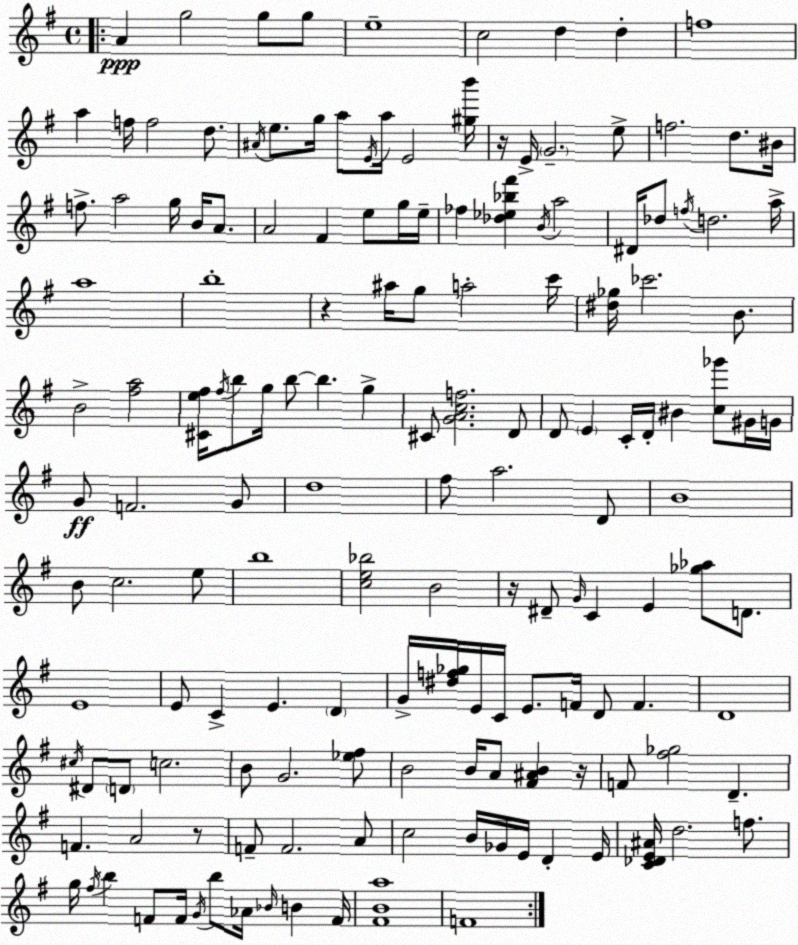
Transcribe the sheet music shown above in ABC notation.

X:1
T:
M:C
L:1/8
K:G
|: !ppp!A2 g4 g g | !tenuto!e8 | c4 d2 .d2 | =f8 |
a2 =f/2 =f4 d3/2 | {/^A/2} e3/2 g/2 =a {/E/2} =a/2 E4 [^gb']/2 | z/2 !accent!E/2 !tenuto!G6 !accent!e | =f6 d3/2 ^B/2 |
!accent!=f3/2 a4 g/2 B/2 A3/2 | A4 F2 e g/2 !tenuto!e/2 | _f2 [_d_e_b^f']2 {/=B/2} a4 | ^D/2 _d {/=f/2} =d6 !accent!a/2 |
a8 | .b8 | z2 ^a/2 g .=a4 c'/2 | [^d_g]/2 _c'6 B3/2 |
!accent!B4 [fa]4 | [^Cef]/2 {/f/2} b g/2 b- b3 !accent!g2 | ^C [GA=c=f]6 D | D E2 .C/2 .D/2 ^B2 [c_g'] ^G/2 =G/2 |
!ff!G =F6 G | d8 | f a6 D | B8 |
B c6 e | b8 | [ce_b]4 =B4 | z/2 !tenuto!^D {G/2} C2 E2 [_g_a] =D3/2 |
E8 | E !accent!C2 E3 D2 | !accent!G/2 [^d=f_g]/2 E/2 C/2 E3/2 =F/2 =D =F3 | D8 |
{/^c/2} ^D =D =c6 | B G6 [_ef] | B4 B/2 A [F^AB]2 z/2 | =F [^f_g]4 !tenuto!D3 |
=F3 A4 z | !tenuto!=F =F6 A | c4 B/2 _G/2 E/2 .D2 E/2 | [C_DE^A]/2 =d6 =f3/2 |
g/2 {/f/2} b2 =F =F/2 {/G/2} b _A/2 {_B/2} =B2 =F/2 | [FBa]8 | =F8 :|